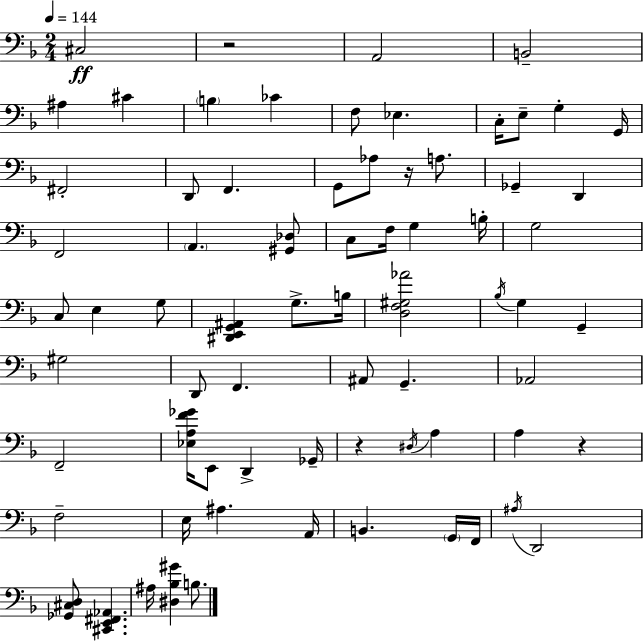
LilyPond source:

{
  \clef bass
  \numericTimeSignature
  \time 2/4
  \key d \minor
  \tempo 4 = 144
  cis2\ff | r2 | a,2 | b,2-- | \break ais4 cis'4 | \parenthesize b4 ces'4 | f8 ees4. | c16-. e8-- g4-. g,16 | \break fis,2-. | d,8 f,4. | g,8 aes8 r16 a8. | ges,4-- d,4 | \break f,2 | \parenthesize a,4. <gis, des>8 | c8 f16 g4 b16-. | g2 | \break c8 e4 g8 | <dis, e, g, ais,>4 g8.-> b16 | <d f gis aes'>2 | \acciaccatura { bes16 } g4 g,4-- | \break gis2 | d,8 f,4. | ais,8 g,4.-- | aes,2 | \break f,2-- | <ees a f' ges'>16 e,8 d,4-> ges,16-- | r4 \acciaccatura { dis16 } a4 | a4 r4 | \break f2-- | e16 ais4. a,16 | b,4. \parenthesize g,16 f,16 | \acciaccatura { ais16 } d,2 | \break <ges, cis d>8 <cis, e, fis, aes,>4. | ais16 <dis bes gis'>4 b8. | \bar "|."
}